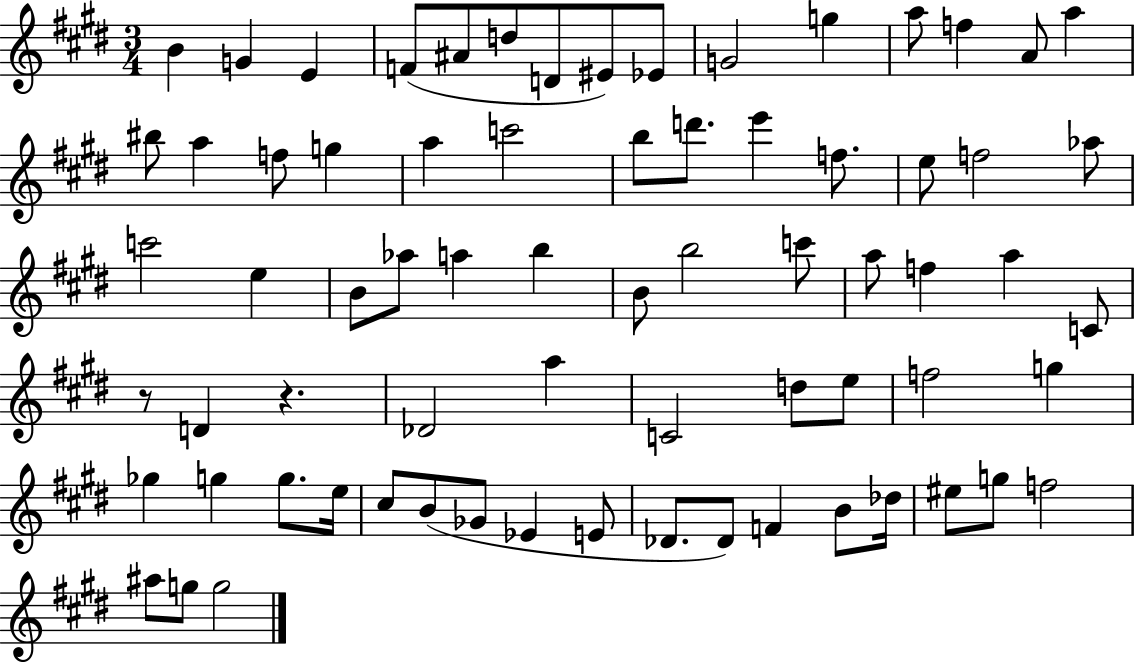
{
  \clef treble
  \numericTimeSignature
  \time 3/4
  \key e \major
  b'4 g'4 e'4 | f'8( ais'8 d''8 d'8 eis'8) ees'8 | g'2 g''4 | a''8 f''4 a'8 a''4 | \break bis''8 a''4 f''8 g''4 | a''4 c'''2 | b''8 d'''8. e'''4 f''8. | e''8 f''2 aes''8 | \break c'''2 e''4 | b'8 aes''8 a''4 b''4 | b'8 b''2 c'''8 | a''8 f''4 a''4 c'8 | \break r8 d'4 r4. | des'2 a''4 | c'2 d''8 e''8 | f''2 g''4 | \break ges''4 g''4 g''8. e''16 | cis''8 b'8( ges'8 ees'4 e'8 | des'8. des'8) f'4 b'8 des''16 | eis''8 g''8 f''2 | \break ais''8 g''8 g''2 | \bar "|."
}